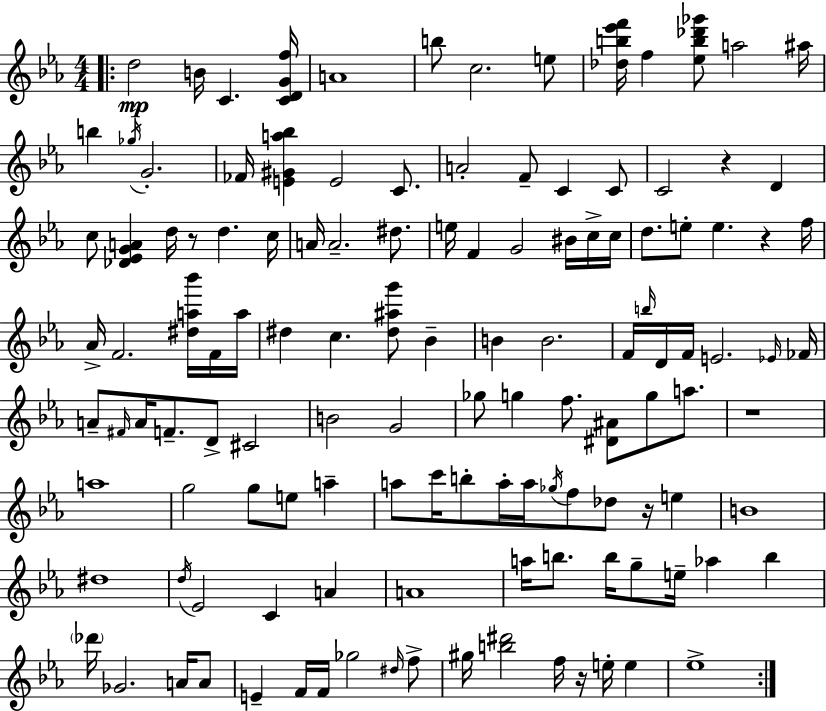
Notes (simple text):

D5/h B4/s C4/q. [C4,D4,G4,F5]/s A4/w B5/e C5/h. E5/e [Db5,B5,Eb6,F6]/s F5/q [Eb5,B5,Db6,Gb6]/e A5/h A#5/s B5/q {Gb5/s} G4/h. Fb4/s [E4,G#4,A5,Bb5]/q E4/h C4/e. A4/h F4/e C4/q C4/e C4/h R/q D4/q C5/e [Db4,Eb4,G4,A4]/q D5/s R/e D5/q. C5/s A4/s A4/h. D#5/e. E5/s F4/q G4/h B#4/s C5/s C5/s D5/e. E5/e E5/q. R/q F5/s Ab4/s F4/h. [D#5,A5,Bb6]/s F4/s A5/s D#5/q C5/q. [D#5,A#5,G6]/e Bb4/q B4/q B4/h. F4/s {B5/s} D4/s F4/s E4/h. {Eb4/s} Fb4/s A4/e {F#4/s} A4/s F4/e. D4/e C#4/h B4/h G4/h Gb5/e G5/q F5/e. [D#4,A#4]/e G5/e A5/e. R/w A5/w G5/h G5/e E5/e A5/q A5/e C6/s B5/e A5/s A5/s {Gb5/s} F5/e Db5/e R/s E5/q B4/w D#5/w {D5/s} Eb4/h C4/q A4/q A4/w A5/s B5/e. B5/s G5/e E5/s Ab5/q B5/q Db6/s Gb4/h. A4/s A4/e E4/q F4/s F4/s Gb5/h {D#5/s} F5/e G#5/s [B5,D#6]/h F5/s R/s E5/s E5/q Eb5/w